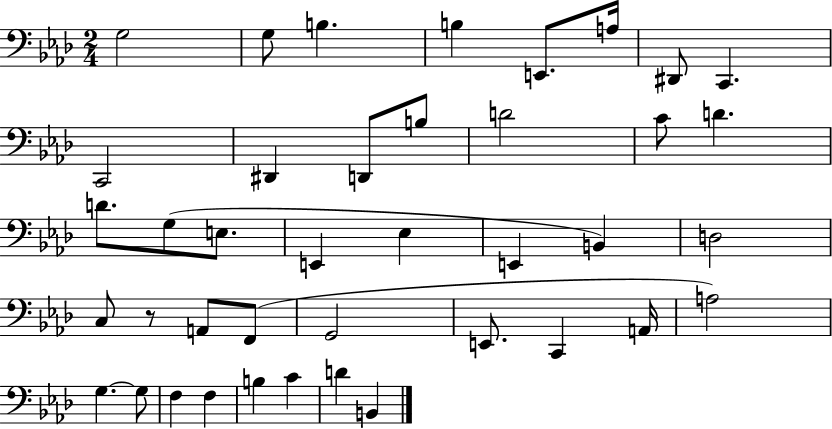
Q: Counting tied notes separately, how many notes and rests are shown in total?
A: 40